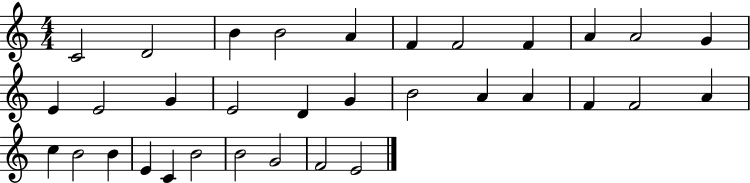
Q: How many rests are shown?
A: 0